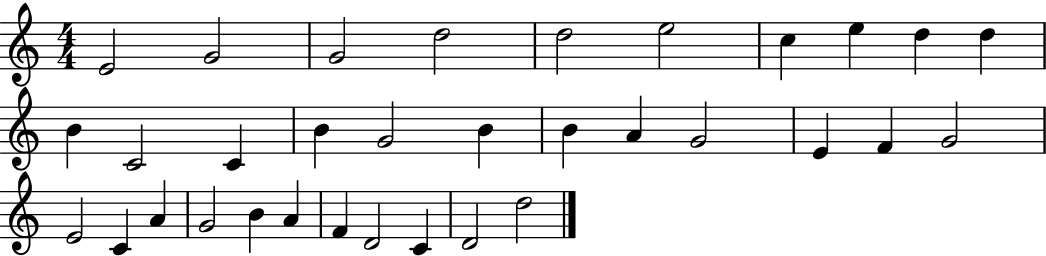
{
  \clef treble
  \numericTimeSignature
  \time 4/4
  \key c \major
  e'2 g'2 | g'2 d''2 | d''2 e''2 | c''4 e''4 d''4 d''4 | \break b'4 c'2 c'4 | b'4 g'2 b'4 | b'4 a'4 g'2 | e'4 f'4 g'2 | \break e'2 c'4 a'4 | g'2 b'4 a'4 | f'4 d'2 c'4 | d'2 d''2 | \break \bar "|."
}